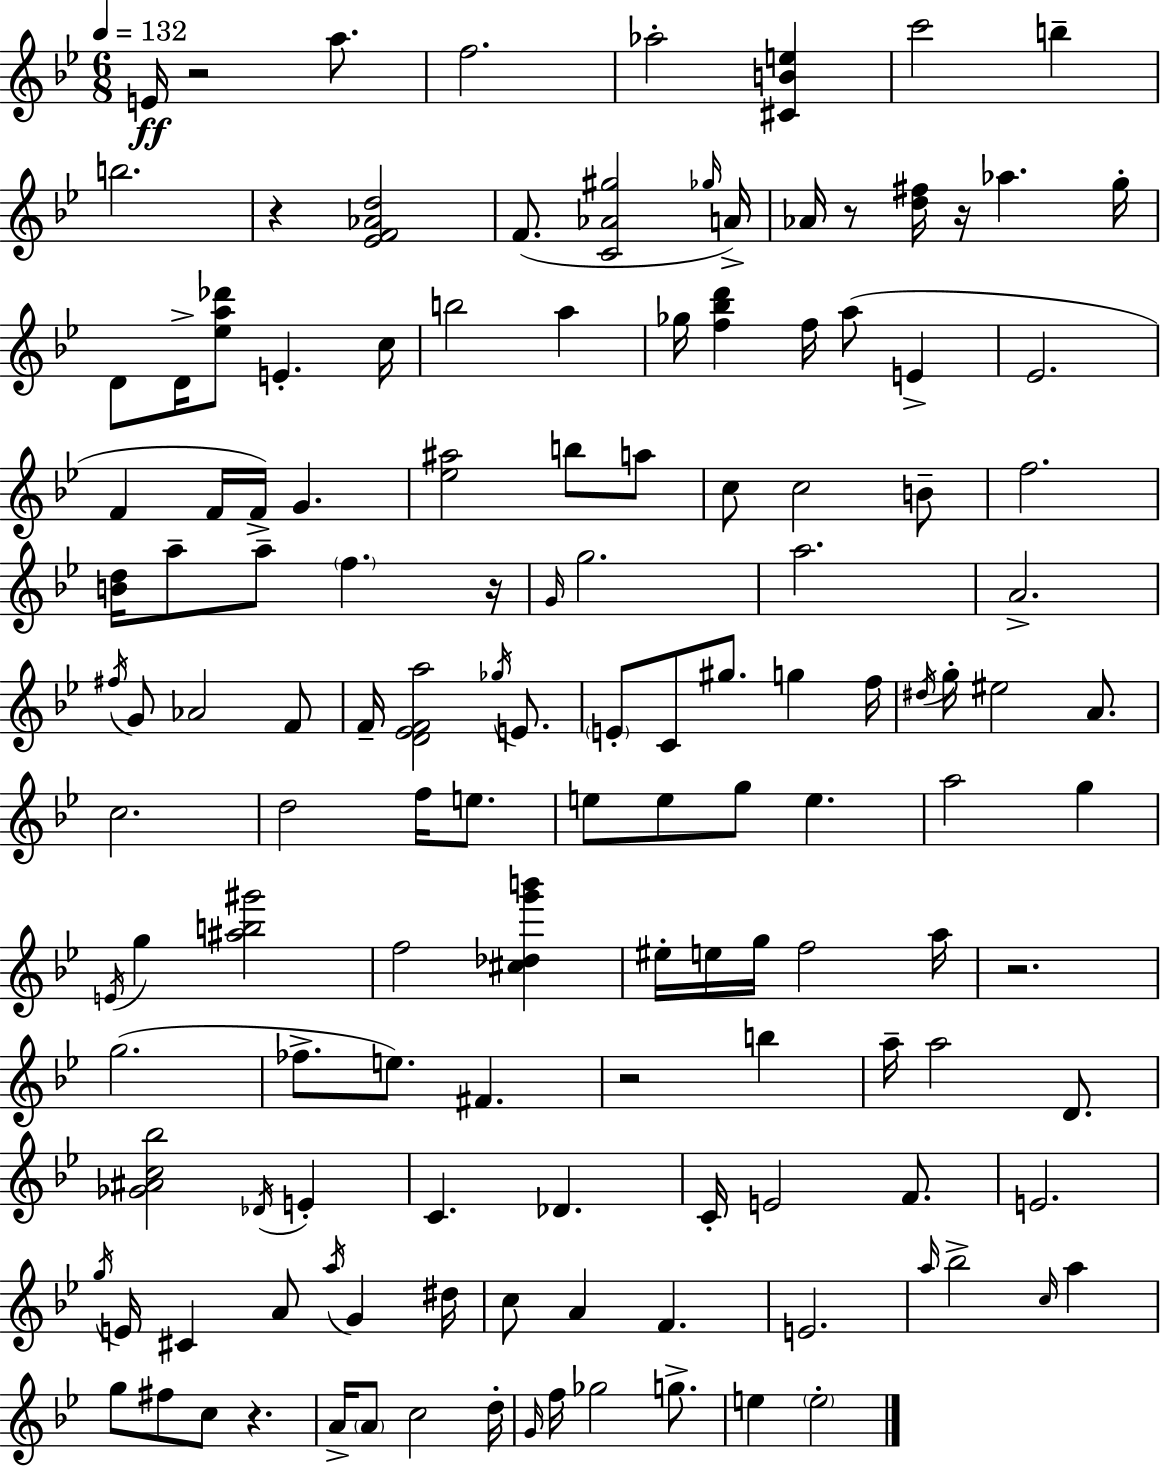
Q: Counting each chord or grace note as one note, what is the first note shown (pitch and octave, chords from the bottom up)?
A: E4